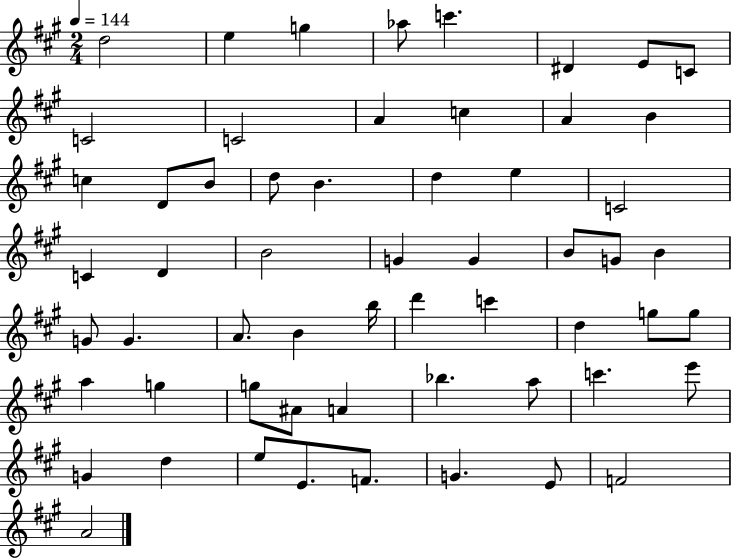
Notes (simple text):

D5/h E5/q G5/q Ab5/e C6/q. D#4/q E4/e C4/e C4/h C4/h A4/q C5/q A4/q B4/q C5/q D4/e B4/e D5/e B4/q. D5/q E5/q C4/h C4/q D4/q B4/h G4/q G4/q B4/e G4/e B4/q G4/e G4/q. A4/e. B4/q B5/s D6/q C6/q D5/q G5/e G5/e A5/q G5/q G5/e A#4/e A4/q Bb5/q. A5/e C6/q. E6/e G4/q D5/q E5/e E4/e. F4/e. G4/q. E4/e F4/h A4/h